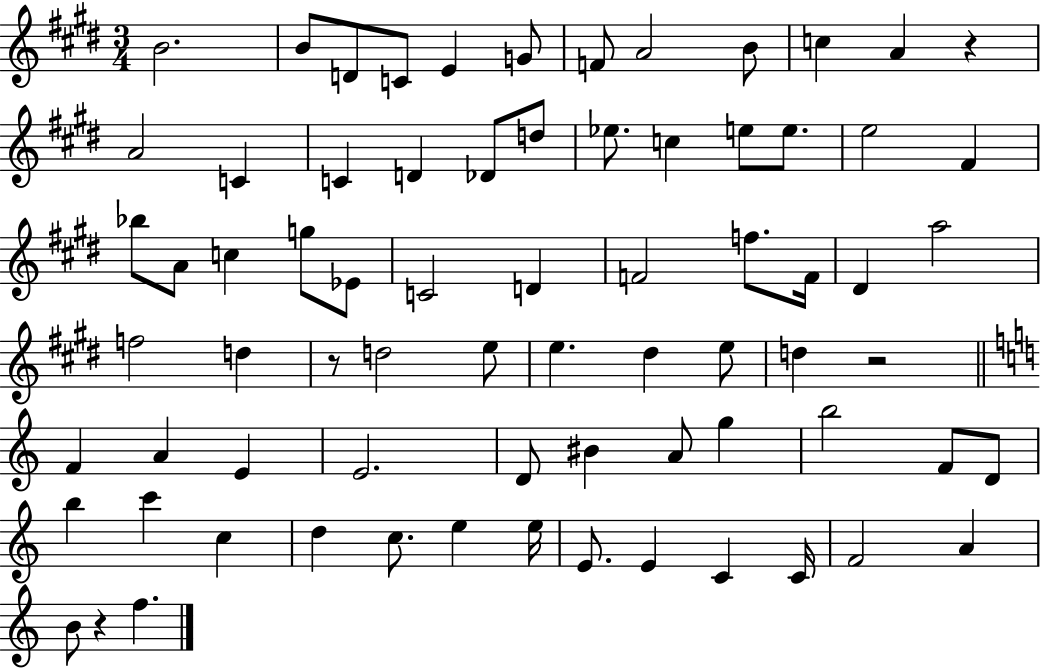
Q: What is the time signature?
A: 3/4